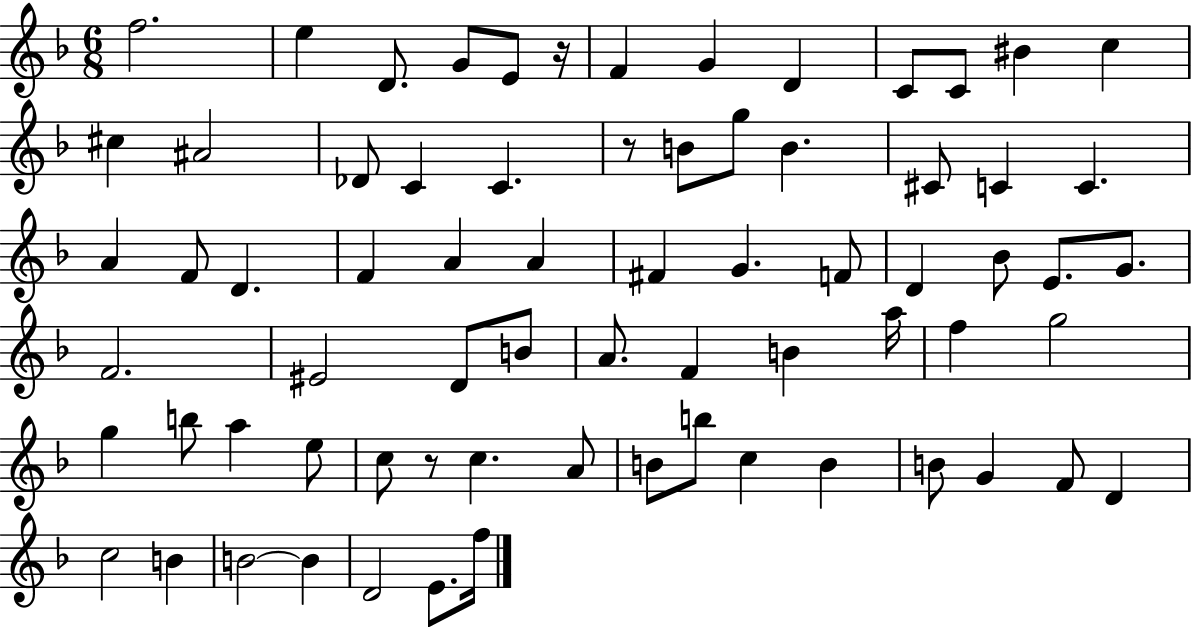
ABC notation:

X:1
T:
M:6/8
L:1/8
K:F
f6 | e2 D3/2 G E z/2 | F2 G2 D2 | C C ^B2 c2 |
^c2 ^A4 | _D C2 C3 | z =B g =B3 | ^C =C2 =C3 |
A2 F D3 | F2 A2 A2 | ^F2 G3 =F | D2 B E3/2 G3/2 |
F6 | ^E4 D =B | A3/2 F2 =B2 a/2 | f2 g4 |
g2 =b a2 e | c z c3 A | =B =b c2 =B2 | =B G2 F D2 |
c4 =B2 | =B4- =B2 | D4 E3/2 f/2 |]